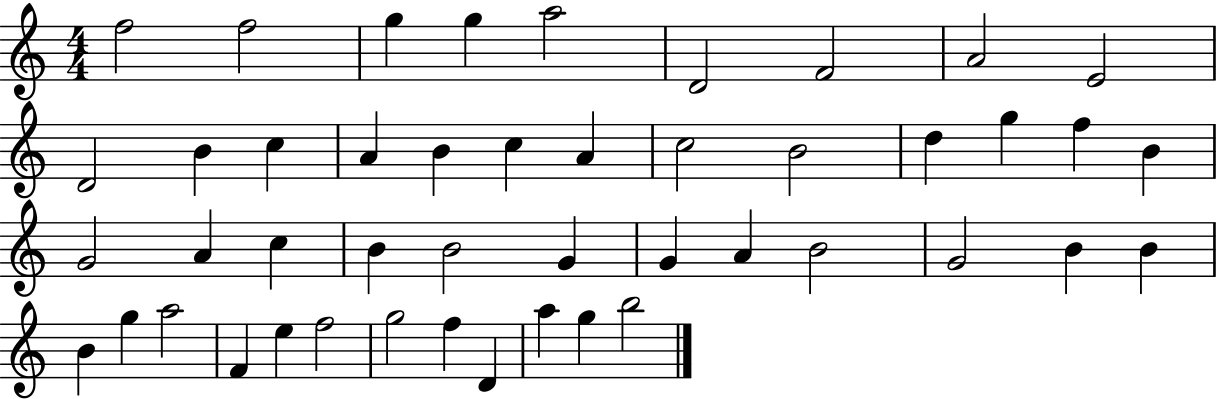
F5/h F5/h G5/q G5/q A5/h D4/h F4/h A4/h E4/h D4/h B4/q C5/q A4/q B4/q C5/q A4/q C5/h B4/h D5/q G5/q F5/q B4/q G4/h A4/q C5/q B4/q B4/h G4/q G4/q A4/q B4/h G4/h B4/q B4/q B4/q G5/q A5/h F4/q E5/q F5/h G5/h F5/q D4/q A5/q G5/q B5/h